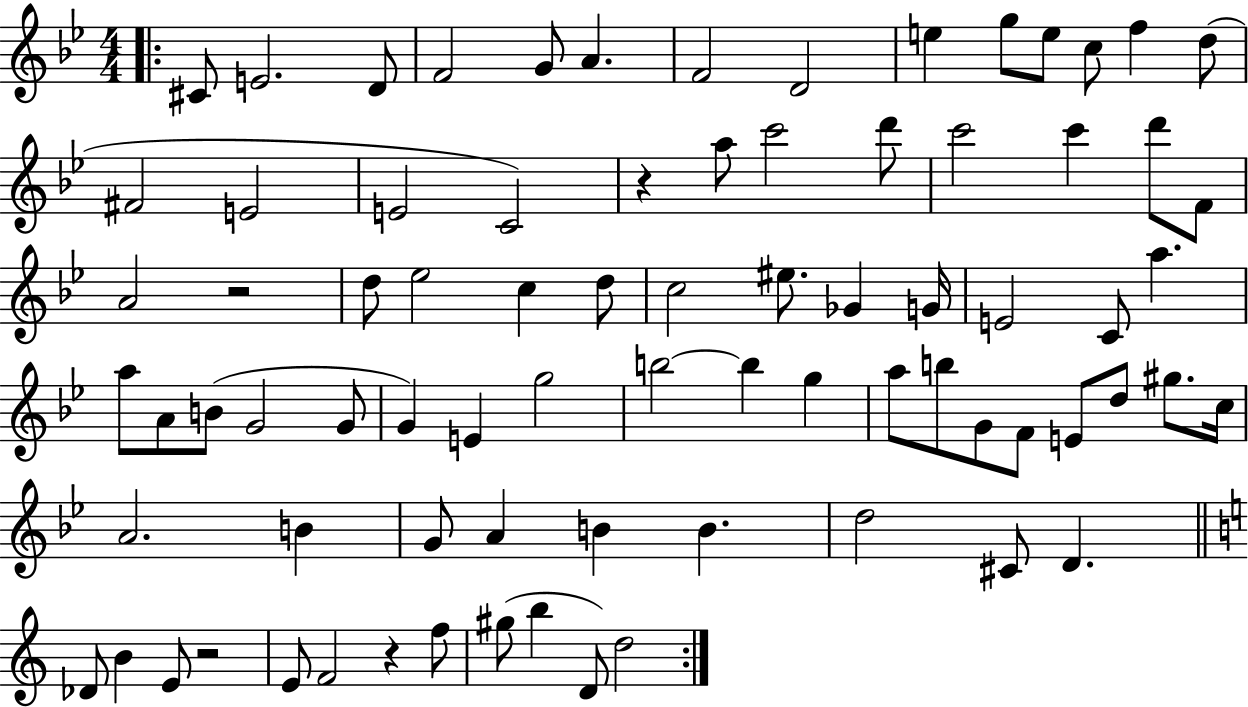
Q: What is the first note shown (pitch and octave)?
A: C#4